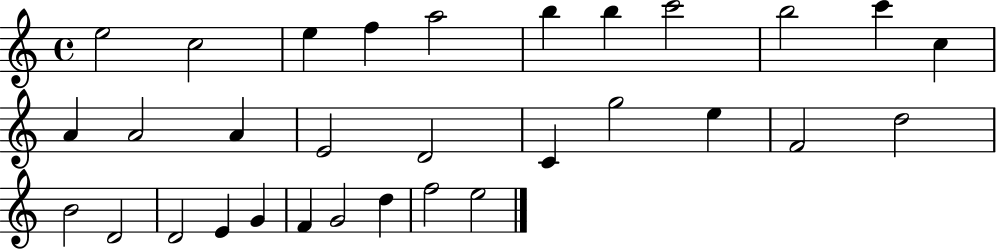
X:1
T:
M:C
L:1/8
K:C
e4 c4 | e2 f2 a4 | b2 b2 c'4 | b4 c'2 c2 |
A2 A4 A2 | E4 D4 | C2 g4 e2 | F4 d4 |
B4 D4 | D4 E2 G2 | F2 G4 d2 | f4 e4 |]